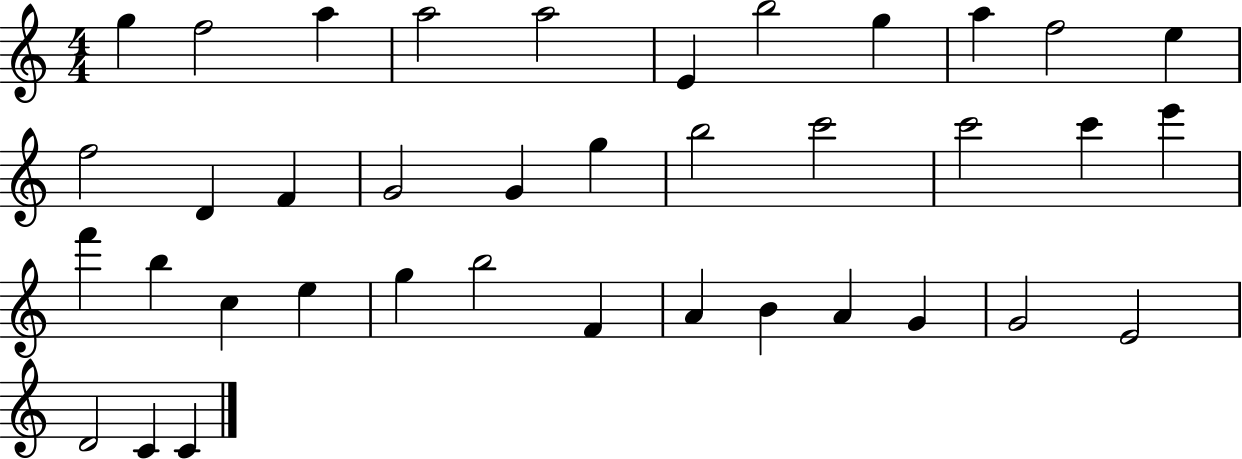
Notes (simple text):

G5/q F5/h A5/q A5/h A5/h E4/q B5/h G5/q A5/q F5/h E5/q F5/h D4/q F4/q G4/h G4/q G5/q B5/h C6/h C6/h C6/q E6/q F6/q B5/q C5/q E5/q G5/q B5/h F4/q A4/q B4/q A4/q G4/q G4/h E4/h D4/h C4/q C4/q